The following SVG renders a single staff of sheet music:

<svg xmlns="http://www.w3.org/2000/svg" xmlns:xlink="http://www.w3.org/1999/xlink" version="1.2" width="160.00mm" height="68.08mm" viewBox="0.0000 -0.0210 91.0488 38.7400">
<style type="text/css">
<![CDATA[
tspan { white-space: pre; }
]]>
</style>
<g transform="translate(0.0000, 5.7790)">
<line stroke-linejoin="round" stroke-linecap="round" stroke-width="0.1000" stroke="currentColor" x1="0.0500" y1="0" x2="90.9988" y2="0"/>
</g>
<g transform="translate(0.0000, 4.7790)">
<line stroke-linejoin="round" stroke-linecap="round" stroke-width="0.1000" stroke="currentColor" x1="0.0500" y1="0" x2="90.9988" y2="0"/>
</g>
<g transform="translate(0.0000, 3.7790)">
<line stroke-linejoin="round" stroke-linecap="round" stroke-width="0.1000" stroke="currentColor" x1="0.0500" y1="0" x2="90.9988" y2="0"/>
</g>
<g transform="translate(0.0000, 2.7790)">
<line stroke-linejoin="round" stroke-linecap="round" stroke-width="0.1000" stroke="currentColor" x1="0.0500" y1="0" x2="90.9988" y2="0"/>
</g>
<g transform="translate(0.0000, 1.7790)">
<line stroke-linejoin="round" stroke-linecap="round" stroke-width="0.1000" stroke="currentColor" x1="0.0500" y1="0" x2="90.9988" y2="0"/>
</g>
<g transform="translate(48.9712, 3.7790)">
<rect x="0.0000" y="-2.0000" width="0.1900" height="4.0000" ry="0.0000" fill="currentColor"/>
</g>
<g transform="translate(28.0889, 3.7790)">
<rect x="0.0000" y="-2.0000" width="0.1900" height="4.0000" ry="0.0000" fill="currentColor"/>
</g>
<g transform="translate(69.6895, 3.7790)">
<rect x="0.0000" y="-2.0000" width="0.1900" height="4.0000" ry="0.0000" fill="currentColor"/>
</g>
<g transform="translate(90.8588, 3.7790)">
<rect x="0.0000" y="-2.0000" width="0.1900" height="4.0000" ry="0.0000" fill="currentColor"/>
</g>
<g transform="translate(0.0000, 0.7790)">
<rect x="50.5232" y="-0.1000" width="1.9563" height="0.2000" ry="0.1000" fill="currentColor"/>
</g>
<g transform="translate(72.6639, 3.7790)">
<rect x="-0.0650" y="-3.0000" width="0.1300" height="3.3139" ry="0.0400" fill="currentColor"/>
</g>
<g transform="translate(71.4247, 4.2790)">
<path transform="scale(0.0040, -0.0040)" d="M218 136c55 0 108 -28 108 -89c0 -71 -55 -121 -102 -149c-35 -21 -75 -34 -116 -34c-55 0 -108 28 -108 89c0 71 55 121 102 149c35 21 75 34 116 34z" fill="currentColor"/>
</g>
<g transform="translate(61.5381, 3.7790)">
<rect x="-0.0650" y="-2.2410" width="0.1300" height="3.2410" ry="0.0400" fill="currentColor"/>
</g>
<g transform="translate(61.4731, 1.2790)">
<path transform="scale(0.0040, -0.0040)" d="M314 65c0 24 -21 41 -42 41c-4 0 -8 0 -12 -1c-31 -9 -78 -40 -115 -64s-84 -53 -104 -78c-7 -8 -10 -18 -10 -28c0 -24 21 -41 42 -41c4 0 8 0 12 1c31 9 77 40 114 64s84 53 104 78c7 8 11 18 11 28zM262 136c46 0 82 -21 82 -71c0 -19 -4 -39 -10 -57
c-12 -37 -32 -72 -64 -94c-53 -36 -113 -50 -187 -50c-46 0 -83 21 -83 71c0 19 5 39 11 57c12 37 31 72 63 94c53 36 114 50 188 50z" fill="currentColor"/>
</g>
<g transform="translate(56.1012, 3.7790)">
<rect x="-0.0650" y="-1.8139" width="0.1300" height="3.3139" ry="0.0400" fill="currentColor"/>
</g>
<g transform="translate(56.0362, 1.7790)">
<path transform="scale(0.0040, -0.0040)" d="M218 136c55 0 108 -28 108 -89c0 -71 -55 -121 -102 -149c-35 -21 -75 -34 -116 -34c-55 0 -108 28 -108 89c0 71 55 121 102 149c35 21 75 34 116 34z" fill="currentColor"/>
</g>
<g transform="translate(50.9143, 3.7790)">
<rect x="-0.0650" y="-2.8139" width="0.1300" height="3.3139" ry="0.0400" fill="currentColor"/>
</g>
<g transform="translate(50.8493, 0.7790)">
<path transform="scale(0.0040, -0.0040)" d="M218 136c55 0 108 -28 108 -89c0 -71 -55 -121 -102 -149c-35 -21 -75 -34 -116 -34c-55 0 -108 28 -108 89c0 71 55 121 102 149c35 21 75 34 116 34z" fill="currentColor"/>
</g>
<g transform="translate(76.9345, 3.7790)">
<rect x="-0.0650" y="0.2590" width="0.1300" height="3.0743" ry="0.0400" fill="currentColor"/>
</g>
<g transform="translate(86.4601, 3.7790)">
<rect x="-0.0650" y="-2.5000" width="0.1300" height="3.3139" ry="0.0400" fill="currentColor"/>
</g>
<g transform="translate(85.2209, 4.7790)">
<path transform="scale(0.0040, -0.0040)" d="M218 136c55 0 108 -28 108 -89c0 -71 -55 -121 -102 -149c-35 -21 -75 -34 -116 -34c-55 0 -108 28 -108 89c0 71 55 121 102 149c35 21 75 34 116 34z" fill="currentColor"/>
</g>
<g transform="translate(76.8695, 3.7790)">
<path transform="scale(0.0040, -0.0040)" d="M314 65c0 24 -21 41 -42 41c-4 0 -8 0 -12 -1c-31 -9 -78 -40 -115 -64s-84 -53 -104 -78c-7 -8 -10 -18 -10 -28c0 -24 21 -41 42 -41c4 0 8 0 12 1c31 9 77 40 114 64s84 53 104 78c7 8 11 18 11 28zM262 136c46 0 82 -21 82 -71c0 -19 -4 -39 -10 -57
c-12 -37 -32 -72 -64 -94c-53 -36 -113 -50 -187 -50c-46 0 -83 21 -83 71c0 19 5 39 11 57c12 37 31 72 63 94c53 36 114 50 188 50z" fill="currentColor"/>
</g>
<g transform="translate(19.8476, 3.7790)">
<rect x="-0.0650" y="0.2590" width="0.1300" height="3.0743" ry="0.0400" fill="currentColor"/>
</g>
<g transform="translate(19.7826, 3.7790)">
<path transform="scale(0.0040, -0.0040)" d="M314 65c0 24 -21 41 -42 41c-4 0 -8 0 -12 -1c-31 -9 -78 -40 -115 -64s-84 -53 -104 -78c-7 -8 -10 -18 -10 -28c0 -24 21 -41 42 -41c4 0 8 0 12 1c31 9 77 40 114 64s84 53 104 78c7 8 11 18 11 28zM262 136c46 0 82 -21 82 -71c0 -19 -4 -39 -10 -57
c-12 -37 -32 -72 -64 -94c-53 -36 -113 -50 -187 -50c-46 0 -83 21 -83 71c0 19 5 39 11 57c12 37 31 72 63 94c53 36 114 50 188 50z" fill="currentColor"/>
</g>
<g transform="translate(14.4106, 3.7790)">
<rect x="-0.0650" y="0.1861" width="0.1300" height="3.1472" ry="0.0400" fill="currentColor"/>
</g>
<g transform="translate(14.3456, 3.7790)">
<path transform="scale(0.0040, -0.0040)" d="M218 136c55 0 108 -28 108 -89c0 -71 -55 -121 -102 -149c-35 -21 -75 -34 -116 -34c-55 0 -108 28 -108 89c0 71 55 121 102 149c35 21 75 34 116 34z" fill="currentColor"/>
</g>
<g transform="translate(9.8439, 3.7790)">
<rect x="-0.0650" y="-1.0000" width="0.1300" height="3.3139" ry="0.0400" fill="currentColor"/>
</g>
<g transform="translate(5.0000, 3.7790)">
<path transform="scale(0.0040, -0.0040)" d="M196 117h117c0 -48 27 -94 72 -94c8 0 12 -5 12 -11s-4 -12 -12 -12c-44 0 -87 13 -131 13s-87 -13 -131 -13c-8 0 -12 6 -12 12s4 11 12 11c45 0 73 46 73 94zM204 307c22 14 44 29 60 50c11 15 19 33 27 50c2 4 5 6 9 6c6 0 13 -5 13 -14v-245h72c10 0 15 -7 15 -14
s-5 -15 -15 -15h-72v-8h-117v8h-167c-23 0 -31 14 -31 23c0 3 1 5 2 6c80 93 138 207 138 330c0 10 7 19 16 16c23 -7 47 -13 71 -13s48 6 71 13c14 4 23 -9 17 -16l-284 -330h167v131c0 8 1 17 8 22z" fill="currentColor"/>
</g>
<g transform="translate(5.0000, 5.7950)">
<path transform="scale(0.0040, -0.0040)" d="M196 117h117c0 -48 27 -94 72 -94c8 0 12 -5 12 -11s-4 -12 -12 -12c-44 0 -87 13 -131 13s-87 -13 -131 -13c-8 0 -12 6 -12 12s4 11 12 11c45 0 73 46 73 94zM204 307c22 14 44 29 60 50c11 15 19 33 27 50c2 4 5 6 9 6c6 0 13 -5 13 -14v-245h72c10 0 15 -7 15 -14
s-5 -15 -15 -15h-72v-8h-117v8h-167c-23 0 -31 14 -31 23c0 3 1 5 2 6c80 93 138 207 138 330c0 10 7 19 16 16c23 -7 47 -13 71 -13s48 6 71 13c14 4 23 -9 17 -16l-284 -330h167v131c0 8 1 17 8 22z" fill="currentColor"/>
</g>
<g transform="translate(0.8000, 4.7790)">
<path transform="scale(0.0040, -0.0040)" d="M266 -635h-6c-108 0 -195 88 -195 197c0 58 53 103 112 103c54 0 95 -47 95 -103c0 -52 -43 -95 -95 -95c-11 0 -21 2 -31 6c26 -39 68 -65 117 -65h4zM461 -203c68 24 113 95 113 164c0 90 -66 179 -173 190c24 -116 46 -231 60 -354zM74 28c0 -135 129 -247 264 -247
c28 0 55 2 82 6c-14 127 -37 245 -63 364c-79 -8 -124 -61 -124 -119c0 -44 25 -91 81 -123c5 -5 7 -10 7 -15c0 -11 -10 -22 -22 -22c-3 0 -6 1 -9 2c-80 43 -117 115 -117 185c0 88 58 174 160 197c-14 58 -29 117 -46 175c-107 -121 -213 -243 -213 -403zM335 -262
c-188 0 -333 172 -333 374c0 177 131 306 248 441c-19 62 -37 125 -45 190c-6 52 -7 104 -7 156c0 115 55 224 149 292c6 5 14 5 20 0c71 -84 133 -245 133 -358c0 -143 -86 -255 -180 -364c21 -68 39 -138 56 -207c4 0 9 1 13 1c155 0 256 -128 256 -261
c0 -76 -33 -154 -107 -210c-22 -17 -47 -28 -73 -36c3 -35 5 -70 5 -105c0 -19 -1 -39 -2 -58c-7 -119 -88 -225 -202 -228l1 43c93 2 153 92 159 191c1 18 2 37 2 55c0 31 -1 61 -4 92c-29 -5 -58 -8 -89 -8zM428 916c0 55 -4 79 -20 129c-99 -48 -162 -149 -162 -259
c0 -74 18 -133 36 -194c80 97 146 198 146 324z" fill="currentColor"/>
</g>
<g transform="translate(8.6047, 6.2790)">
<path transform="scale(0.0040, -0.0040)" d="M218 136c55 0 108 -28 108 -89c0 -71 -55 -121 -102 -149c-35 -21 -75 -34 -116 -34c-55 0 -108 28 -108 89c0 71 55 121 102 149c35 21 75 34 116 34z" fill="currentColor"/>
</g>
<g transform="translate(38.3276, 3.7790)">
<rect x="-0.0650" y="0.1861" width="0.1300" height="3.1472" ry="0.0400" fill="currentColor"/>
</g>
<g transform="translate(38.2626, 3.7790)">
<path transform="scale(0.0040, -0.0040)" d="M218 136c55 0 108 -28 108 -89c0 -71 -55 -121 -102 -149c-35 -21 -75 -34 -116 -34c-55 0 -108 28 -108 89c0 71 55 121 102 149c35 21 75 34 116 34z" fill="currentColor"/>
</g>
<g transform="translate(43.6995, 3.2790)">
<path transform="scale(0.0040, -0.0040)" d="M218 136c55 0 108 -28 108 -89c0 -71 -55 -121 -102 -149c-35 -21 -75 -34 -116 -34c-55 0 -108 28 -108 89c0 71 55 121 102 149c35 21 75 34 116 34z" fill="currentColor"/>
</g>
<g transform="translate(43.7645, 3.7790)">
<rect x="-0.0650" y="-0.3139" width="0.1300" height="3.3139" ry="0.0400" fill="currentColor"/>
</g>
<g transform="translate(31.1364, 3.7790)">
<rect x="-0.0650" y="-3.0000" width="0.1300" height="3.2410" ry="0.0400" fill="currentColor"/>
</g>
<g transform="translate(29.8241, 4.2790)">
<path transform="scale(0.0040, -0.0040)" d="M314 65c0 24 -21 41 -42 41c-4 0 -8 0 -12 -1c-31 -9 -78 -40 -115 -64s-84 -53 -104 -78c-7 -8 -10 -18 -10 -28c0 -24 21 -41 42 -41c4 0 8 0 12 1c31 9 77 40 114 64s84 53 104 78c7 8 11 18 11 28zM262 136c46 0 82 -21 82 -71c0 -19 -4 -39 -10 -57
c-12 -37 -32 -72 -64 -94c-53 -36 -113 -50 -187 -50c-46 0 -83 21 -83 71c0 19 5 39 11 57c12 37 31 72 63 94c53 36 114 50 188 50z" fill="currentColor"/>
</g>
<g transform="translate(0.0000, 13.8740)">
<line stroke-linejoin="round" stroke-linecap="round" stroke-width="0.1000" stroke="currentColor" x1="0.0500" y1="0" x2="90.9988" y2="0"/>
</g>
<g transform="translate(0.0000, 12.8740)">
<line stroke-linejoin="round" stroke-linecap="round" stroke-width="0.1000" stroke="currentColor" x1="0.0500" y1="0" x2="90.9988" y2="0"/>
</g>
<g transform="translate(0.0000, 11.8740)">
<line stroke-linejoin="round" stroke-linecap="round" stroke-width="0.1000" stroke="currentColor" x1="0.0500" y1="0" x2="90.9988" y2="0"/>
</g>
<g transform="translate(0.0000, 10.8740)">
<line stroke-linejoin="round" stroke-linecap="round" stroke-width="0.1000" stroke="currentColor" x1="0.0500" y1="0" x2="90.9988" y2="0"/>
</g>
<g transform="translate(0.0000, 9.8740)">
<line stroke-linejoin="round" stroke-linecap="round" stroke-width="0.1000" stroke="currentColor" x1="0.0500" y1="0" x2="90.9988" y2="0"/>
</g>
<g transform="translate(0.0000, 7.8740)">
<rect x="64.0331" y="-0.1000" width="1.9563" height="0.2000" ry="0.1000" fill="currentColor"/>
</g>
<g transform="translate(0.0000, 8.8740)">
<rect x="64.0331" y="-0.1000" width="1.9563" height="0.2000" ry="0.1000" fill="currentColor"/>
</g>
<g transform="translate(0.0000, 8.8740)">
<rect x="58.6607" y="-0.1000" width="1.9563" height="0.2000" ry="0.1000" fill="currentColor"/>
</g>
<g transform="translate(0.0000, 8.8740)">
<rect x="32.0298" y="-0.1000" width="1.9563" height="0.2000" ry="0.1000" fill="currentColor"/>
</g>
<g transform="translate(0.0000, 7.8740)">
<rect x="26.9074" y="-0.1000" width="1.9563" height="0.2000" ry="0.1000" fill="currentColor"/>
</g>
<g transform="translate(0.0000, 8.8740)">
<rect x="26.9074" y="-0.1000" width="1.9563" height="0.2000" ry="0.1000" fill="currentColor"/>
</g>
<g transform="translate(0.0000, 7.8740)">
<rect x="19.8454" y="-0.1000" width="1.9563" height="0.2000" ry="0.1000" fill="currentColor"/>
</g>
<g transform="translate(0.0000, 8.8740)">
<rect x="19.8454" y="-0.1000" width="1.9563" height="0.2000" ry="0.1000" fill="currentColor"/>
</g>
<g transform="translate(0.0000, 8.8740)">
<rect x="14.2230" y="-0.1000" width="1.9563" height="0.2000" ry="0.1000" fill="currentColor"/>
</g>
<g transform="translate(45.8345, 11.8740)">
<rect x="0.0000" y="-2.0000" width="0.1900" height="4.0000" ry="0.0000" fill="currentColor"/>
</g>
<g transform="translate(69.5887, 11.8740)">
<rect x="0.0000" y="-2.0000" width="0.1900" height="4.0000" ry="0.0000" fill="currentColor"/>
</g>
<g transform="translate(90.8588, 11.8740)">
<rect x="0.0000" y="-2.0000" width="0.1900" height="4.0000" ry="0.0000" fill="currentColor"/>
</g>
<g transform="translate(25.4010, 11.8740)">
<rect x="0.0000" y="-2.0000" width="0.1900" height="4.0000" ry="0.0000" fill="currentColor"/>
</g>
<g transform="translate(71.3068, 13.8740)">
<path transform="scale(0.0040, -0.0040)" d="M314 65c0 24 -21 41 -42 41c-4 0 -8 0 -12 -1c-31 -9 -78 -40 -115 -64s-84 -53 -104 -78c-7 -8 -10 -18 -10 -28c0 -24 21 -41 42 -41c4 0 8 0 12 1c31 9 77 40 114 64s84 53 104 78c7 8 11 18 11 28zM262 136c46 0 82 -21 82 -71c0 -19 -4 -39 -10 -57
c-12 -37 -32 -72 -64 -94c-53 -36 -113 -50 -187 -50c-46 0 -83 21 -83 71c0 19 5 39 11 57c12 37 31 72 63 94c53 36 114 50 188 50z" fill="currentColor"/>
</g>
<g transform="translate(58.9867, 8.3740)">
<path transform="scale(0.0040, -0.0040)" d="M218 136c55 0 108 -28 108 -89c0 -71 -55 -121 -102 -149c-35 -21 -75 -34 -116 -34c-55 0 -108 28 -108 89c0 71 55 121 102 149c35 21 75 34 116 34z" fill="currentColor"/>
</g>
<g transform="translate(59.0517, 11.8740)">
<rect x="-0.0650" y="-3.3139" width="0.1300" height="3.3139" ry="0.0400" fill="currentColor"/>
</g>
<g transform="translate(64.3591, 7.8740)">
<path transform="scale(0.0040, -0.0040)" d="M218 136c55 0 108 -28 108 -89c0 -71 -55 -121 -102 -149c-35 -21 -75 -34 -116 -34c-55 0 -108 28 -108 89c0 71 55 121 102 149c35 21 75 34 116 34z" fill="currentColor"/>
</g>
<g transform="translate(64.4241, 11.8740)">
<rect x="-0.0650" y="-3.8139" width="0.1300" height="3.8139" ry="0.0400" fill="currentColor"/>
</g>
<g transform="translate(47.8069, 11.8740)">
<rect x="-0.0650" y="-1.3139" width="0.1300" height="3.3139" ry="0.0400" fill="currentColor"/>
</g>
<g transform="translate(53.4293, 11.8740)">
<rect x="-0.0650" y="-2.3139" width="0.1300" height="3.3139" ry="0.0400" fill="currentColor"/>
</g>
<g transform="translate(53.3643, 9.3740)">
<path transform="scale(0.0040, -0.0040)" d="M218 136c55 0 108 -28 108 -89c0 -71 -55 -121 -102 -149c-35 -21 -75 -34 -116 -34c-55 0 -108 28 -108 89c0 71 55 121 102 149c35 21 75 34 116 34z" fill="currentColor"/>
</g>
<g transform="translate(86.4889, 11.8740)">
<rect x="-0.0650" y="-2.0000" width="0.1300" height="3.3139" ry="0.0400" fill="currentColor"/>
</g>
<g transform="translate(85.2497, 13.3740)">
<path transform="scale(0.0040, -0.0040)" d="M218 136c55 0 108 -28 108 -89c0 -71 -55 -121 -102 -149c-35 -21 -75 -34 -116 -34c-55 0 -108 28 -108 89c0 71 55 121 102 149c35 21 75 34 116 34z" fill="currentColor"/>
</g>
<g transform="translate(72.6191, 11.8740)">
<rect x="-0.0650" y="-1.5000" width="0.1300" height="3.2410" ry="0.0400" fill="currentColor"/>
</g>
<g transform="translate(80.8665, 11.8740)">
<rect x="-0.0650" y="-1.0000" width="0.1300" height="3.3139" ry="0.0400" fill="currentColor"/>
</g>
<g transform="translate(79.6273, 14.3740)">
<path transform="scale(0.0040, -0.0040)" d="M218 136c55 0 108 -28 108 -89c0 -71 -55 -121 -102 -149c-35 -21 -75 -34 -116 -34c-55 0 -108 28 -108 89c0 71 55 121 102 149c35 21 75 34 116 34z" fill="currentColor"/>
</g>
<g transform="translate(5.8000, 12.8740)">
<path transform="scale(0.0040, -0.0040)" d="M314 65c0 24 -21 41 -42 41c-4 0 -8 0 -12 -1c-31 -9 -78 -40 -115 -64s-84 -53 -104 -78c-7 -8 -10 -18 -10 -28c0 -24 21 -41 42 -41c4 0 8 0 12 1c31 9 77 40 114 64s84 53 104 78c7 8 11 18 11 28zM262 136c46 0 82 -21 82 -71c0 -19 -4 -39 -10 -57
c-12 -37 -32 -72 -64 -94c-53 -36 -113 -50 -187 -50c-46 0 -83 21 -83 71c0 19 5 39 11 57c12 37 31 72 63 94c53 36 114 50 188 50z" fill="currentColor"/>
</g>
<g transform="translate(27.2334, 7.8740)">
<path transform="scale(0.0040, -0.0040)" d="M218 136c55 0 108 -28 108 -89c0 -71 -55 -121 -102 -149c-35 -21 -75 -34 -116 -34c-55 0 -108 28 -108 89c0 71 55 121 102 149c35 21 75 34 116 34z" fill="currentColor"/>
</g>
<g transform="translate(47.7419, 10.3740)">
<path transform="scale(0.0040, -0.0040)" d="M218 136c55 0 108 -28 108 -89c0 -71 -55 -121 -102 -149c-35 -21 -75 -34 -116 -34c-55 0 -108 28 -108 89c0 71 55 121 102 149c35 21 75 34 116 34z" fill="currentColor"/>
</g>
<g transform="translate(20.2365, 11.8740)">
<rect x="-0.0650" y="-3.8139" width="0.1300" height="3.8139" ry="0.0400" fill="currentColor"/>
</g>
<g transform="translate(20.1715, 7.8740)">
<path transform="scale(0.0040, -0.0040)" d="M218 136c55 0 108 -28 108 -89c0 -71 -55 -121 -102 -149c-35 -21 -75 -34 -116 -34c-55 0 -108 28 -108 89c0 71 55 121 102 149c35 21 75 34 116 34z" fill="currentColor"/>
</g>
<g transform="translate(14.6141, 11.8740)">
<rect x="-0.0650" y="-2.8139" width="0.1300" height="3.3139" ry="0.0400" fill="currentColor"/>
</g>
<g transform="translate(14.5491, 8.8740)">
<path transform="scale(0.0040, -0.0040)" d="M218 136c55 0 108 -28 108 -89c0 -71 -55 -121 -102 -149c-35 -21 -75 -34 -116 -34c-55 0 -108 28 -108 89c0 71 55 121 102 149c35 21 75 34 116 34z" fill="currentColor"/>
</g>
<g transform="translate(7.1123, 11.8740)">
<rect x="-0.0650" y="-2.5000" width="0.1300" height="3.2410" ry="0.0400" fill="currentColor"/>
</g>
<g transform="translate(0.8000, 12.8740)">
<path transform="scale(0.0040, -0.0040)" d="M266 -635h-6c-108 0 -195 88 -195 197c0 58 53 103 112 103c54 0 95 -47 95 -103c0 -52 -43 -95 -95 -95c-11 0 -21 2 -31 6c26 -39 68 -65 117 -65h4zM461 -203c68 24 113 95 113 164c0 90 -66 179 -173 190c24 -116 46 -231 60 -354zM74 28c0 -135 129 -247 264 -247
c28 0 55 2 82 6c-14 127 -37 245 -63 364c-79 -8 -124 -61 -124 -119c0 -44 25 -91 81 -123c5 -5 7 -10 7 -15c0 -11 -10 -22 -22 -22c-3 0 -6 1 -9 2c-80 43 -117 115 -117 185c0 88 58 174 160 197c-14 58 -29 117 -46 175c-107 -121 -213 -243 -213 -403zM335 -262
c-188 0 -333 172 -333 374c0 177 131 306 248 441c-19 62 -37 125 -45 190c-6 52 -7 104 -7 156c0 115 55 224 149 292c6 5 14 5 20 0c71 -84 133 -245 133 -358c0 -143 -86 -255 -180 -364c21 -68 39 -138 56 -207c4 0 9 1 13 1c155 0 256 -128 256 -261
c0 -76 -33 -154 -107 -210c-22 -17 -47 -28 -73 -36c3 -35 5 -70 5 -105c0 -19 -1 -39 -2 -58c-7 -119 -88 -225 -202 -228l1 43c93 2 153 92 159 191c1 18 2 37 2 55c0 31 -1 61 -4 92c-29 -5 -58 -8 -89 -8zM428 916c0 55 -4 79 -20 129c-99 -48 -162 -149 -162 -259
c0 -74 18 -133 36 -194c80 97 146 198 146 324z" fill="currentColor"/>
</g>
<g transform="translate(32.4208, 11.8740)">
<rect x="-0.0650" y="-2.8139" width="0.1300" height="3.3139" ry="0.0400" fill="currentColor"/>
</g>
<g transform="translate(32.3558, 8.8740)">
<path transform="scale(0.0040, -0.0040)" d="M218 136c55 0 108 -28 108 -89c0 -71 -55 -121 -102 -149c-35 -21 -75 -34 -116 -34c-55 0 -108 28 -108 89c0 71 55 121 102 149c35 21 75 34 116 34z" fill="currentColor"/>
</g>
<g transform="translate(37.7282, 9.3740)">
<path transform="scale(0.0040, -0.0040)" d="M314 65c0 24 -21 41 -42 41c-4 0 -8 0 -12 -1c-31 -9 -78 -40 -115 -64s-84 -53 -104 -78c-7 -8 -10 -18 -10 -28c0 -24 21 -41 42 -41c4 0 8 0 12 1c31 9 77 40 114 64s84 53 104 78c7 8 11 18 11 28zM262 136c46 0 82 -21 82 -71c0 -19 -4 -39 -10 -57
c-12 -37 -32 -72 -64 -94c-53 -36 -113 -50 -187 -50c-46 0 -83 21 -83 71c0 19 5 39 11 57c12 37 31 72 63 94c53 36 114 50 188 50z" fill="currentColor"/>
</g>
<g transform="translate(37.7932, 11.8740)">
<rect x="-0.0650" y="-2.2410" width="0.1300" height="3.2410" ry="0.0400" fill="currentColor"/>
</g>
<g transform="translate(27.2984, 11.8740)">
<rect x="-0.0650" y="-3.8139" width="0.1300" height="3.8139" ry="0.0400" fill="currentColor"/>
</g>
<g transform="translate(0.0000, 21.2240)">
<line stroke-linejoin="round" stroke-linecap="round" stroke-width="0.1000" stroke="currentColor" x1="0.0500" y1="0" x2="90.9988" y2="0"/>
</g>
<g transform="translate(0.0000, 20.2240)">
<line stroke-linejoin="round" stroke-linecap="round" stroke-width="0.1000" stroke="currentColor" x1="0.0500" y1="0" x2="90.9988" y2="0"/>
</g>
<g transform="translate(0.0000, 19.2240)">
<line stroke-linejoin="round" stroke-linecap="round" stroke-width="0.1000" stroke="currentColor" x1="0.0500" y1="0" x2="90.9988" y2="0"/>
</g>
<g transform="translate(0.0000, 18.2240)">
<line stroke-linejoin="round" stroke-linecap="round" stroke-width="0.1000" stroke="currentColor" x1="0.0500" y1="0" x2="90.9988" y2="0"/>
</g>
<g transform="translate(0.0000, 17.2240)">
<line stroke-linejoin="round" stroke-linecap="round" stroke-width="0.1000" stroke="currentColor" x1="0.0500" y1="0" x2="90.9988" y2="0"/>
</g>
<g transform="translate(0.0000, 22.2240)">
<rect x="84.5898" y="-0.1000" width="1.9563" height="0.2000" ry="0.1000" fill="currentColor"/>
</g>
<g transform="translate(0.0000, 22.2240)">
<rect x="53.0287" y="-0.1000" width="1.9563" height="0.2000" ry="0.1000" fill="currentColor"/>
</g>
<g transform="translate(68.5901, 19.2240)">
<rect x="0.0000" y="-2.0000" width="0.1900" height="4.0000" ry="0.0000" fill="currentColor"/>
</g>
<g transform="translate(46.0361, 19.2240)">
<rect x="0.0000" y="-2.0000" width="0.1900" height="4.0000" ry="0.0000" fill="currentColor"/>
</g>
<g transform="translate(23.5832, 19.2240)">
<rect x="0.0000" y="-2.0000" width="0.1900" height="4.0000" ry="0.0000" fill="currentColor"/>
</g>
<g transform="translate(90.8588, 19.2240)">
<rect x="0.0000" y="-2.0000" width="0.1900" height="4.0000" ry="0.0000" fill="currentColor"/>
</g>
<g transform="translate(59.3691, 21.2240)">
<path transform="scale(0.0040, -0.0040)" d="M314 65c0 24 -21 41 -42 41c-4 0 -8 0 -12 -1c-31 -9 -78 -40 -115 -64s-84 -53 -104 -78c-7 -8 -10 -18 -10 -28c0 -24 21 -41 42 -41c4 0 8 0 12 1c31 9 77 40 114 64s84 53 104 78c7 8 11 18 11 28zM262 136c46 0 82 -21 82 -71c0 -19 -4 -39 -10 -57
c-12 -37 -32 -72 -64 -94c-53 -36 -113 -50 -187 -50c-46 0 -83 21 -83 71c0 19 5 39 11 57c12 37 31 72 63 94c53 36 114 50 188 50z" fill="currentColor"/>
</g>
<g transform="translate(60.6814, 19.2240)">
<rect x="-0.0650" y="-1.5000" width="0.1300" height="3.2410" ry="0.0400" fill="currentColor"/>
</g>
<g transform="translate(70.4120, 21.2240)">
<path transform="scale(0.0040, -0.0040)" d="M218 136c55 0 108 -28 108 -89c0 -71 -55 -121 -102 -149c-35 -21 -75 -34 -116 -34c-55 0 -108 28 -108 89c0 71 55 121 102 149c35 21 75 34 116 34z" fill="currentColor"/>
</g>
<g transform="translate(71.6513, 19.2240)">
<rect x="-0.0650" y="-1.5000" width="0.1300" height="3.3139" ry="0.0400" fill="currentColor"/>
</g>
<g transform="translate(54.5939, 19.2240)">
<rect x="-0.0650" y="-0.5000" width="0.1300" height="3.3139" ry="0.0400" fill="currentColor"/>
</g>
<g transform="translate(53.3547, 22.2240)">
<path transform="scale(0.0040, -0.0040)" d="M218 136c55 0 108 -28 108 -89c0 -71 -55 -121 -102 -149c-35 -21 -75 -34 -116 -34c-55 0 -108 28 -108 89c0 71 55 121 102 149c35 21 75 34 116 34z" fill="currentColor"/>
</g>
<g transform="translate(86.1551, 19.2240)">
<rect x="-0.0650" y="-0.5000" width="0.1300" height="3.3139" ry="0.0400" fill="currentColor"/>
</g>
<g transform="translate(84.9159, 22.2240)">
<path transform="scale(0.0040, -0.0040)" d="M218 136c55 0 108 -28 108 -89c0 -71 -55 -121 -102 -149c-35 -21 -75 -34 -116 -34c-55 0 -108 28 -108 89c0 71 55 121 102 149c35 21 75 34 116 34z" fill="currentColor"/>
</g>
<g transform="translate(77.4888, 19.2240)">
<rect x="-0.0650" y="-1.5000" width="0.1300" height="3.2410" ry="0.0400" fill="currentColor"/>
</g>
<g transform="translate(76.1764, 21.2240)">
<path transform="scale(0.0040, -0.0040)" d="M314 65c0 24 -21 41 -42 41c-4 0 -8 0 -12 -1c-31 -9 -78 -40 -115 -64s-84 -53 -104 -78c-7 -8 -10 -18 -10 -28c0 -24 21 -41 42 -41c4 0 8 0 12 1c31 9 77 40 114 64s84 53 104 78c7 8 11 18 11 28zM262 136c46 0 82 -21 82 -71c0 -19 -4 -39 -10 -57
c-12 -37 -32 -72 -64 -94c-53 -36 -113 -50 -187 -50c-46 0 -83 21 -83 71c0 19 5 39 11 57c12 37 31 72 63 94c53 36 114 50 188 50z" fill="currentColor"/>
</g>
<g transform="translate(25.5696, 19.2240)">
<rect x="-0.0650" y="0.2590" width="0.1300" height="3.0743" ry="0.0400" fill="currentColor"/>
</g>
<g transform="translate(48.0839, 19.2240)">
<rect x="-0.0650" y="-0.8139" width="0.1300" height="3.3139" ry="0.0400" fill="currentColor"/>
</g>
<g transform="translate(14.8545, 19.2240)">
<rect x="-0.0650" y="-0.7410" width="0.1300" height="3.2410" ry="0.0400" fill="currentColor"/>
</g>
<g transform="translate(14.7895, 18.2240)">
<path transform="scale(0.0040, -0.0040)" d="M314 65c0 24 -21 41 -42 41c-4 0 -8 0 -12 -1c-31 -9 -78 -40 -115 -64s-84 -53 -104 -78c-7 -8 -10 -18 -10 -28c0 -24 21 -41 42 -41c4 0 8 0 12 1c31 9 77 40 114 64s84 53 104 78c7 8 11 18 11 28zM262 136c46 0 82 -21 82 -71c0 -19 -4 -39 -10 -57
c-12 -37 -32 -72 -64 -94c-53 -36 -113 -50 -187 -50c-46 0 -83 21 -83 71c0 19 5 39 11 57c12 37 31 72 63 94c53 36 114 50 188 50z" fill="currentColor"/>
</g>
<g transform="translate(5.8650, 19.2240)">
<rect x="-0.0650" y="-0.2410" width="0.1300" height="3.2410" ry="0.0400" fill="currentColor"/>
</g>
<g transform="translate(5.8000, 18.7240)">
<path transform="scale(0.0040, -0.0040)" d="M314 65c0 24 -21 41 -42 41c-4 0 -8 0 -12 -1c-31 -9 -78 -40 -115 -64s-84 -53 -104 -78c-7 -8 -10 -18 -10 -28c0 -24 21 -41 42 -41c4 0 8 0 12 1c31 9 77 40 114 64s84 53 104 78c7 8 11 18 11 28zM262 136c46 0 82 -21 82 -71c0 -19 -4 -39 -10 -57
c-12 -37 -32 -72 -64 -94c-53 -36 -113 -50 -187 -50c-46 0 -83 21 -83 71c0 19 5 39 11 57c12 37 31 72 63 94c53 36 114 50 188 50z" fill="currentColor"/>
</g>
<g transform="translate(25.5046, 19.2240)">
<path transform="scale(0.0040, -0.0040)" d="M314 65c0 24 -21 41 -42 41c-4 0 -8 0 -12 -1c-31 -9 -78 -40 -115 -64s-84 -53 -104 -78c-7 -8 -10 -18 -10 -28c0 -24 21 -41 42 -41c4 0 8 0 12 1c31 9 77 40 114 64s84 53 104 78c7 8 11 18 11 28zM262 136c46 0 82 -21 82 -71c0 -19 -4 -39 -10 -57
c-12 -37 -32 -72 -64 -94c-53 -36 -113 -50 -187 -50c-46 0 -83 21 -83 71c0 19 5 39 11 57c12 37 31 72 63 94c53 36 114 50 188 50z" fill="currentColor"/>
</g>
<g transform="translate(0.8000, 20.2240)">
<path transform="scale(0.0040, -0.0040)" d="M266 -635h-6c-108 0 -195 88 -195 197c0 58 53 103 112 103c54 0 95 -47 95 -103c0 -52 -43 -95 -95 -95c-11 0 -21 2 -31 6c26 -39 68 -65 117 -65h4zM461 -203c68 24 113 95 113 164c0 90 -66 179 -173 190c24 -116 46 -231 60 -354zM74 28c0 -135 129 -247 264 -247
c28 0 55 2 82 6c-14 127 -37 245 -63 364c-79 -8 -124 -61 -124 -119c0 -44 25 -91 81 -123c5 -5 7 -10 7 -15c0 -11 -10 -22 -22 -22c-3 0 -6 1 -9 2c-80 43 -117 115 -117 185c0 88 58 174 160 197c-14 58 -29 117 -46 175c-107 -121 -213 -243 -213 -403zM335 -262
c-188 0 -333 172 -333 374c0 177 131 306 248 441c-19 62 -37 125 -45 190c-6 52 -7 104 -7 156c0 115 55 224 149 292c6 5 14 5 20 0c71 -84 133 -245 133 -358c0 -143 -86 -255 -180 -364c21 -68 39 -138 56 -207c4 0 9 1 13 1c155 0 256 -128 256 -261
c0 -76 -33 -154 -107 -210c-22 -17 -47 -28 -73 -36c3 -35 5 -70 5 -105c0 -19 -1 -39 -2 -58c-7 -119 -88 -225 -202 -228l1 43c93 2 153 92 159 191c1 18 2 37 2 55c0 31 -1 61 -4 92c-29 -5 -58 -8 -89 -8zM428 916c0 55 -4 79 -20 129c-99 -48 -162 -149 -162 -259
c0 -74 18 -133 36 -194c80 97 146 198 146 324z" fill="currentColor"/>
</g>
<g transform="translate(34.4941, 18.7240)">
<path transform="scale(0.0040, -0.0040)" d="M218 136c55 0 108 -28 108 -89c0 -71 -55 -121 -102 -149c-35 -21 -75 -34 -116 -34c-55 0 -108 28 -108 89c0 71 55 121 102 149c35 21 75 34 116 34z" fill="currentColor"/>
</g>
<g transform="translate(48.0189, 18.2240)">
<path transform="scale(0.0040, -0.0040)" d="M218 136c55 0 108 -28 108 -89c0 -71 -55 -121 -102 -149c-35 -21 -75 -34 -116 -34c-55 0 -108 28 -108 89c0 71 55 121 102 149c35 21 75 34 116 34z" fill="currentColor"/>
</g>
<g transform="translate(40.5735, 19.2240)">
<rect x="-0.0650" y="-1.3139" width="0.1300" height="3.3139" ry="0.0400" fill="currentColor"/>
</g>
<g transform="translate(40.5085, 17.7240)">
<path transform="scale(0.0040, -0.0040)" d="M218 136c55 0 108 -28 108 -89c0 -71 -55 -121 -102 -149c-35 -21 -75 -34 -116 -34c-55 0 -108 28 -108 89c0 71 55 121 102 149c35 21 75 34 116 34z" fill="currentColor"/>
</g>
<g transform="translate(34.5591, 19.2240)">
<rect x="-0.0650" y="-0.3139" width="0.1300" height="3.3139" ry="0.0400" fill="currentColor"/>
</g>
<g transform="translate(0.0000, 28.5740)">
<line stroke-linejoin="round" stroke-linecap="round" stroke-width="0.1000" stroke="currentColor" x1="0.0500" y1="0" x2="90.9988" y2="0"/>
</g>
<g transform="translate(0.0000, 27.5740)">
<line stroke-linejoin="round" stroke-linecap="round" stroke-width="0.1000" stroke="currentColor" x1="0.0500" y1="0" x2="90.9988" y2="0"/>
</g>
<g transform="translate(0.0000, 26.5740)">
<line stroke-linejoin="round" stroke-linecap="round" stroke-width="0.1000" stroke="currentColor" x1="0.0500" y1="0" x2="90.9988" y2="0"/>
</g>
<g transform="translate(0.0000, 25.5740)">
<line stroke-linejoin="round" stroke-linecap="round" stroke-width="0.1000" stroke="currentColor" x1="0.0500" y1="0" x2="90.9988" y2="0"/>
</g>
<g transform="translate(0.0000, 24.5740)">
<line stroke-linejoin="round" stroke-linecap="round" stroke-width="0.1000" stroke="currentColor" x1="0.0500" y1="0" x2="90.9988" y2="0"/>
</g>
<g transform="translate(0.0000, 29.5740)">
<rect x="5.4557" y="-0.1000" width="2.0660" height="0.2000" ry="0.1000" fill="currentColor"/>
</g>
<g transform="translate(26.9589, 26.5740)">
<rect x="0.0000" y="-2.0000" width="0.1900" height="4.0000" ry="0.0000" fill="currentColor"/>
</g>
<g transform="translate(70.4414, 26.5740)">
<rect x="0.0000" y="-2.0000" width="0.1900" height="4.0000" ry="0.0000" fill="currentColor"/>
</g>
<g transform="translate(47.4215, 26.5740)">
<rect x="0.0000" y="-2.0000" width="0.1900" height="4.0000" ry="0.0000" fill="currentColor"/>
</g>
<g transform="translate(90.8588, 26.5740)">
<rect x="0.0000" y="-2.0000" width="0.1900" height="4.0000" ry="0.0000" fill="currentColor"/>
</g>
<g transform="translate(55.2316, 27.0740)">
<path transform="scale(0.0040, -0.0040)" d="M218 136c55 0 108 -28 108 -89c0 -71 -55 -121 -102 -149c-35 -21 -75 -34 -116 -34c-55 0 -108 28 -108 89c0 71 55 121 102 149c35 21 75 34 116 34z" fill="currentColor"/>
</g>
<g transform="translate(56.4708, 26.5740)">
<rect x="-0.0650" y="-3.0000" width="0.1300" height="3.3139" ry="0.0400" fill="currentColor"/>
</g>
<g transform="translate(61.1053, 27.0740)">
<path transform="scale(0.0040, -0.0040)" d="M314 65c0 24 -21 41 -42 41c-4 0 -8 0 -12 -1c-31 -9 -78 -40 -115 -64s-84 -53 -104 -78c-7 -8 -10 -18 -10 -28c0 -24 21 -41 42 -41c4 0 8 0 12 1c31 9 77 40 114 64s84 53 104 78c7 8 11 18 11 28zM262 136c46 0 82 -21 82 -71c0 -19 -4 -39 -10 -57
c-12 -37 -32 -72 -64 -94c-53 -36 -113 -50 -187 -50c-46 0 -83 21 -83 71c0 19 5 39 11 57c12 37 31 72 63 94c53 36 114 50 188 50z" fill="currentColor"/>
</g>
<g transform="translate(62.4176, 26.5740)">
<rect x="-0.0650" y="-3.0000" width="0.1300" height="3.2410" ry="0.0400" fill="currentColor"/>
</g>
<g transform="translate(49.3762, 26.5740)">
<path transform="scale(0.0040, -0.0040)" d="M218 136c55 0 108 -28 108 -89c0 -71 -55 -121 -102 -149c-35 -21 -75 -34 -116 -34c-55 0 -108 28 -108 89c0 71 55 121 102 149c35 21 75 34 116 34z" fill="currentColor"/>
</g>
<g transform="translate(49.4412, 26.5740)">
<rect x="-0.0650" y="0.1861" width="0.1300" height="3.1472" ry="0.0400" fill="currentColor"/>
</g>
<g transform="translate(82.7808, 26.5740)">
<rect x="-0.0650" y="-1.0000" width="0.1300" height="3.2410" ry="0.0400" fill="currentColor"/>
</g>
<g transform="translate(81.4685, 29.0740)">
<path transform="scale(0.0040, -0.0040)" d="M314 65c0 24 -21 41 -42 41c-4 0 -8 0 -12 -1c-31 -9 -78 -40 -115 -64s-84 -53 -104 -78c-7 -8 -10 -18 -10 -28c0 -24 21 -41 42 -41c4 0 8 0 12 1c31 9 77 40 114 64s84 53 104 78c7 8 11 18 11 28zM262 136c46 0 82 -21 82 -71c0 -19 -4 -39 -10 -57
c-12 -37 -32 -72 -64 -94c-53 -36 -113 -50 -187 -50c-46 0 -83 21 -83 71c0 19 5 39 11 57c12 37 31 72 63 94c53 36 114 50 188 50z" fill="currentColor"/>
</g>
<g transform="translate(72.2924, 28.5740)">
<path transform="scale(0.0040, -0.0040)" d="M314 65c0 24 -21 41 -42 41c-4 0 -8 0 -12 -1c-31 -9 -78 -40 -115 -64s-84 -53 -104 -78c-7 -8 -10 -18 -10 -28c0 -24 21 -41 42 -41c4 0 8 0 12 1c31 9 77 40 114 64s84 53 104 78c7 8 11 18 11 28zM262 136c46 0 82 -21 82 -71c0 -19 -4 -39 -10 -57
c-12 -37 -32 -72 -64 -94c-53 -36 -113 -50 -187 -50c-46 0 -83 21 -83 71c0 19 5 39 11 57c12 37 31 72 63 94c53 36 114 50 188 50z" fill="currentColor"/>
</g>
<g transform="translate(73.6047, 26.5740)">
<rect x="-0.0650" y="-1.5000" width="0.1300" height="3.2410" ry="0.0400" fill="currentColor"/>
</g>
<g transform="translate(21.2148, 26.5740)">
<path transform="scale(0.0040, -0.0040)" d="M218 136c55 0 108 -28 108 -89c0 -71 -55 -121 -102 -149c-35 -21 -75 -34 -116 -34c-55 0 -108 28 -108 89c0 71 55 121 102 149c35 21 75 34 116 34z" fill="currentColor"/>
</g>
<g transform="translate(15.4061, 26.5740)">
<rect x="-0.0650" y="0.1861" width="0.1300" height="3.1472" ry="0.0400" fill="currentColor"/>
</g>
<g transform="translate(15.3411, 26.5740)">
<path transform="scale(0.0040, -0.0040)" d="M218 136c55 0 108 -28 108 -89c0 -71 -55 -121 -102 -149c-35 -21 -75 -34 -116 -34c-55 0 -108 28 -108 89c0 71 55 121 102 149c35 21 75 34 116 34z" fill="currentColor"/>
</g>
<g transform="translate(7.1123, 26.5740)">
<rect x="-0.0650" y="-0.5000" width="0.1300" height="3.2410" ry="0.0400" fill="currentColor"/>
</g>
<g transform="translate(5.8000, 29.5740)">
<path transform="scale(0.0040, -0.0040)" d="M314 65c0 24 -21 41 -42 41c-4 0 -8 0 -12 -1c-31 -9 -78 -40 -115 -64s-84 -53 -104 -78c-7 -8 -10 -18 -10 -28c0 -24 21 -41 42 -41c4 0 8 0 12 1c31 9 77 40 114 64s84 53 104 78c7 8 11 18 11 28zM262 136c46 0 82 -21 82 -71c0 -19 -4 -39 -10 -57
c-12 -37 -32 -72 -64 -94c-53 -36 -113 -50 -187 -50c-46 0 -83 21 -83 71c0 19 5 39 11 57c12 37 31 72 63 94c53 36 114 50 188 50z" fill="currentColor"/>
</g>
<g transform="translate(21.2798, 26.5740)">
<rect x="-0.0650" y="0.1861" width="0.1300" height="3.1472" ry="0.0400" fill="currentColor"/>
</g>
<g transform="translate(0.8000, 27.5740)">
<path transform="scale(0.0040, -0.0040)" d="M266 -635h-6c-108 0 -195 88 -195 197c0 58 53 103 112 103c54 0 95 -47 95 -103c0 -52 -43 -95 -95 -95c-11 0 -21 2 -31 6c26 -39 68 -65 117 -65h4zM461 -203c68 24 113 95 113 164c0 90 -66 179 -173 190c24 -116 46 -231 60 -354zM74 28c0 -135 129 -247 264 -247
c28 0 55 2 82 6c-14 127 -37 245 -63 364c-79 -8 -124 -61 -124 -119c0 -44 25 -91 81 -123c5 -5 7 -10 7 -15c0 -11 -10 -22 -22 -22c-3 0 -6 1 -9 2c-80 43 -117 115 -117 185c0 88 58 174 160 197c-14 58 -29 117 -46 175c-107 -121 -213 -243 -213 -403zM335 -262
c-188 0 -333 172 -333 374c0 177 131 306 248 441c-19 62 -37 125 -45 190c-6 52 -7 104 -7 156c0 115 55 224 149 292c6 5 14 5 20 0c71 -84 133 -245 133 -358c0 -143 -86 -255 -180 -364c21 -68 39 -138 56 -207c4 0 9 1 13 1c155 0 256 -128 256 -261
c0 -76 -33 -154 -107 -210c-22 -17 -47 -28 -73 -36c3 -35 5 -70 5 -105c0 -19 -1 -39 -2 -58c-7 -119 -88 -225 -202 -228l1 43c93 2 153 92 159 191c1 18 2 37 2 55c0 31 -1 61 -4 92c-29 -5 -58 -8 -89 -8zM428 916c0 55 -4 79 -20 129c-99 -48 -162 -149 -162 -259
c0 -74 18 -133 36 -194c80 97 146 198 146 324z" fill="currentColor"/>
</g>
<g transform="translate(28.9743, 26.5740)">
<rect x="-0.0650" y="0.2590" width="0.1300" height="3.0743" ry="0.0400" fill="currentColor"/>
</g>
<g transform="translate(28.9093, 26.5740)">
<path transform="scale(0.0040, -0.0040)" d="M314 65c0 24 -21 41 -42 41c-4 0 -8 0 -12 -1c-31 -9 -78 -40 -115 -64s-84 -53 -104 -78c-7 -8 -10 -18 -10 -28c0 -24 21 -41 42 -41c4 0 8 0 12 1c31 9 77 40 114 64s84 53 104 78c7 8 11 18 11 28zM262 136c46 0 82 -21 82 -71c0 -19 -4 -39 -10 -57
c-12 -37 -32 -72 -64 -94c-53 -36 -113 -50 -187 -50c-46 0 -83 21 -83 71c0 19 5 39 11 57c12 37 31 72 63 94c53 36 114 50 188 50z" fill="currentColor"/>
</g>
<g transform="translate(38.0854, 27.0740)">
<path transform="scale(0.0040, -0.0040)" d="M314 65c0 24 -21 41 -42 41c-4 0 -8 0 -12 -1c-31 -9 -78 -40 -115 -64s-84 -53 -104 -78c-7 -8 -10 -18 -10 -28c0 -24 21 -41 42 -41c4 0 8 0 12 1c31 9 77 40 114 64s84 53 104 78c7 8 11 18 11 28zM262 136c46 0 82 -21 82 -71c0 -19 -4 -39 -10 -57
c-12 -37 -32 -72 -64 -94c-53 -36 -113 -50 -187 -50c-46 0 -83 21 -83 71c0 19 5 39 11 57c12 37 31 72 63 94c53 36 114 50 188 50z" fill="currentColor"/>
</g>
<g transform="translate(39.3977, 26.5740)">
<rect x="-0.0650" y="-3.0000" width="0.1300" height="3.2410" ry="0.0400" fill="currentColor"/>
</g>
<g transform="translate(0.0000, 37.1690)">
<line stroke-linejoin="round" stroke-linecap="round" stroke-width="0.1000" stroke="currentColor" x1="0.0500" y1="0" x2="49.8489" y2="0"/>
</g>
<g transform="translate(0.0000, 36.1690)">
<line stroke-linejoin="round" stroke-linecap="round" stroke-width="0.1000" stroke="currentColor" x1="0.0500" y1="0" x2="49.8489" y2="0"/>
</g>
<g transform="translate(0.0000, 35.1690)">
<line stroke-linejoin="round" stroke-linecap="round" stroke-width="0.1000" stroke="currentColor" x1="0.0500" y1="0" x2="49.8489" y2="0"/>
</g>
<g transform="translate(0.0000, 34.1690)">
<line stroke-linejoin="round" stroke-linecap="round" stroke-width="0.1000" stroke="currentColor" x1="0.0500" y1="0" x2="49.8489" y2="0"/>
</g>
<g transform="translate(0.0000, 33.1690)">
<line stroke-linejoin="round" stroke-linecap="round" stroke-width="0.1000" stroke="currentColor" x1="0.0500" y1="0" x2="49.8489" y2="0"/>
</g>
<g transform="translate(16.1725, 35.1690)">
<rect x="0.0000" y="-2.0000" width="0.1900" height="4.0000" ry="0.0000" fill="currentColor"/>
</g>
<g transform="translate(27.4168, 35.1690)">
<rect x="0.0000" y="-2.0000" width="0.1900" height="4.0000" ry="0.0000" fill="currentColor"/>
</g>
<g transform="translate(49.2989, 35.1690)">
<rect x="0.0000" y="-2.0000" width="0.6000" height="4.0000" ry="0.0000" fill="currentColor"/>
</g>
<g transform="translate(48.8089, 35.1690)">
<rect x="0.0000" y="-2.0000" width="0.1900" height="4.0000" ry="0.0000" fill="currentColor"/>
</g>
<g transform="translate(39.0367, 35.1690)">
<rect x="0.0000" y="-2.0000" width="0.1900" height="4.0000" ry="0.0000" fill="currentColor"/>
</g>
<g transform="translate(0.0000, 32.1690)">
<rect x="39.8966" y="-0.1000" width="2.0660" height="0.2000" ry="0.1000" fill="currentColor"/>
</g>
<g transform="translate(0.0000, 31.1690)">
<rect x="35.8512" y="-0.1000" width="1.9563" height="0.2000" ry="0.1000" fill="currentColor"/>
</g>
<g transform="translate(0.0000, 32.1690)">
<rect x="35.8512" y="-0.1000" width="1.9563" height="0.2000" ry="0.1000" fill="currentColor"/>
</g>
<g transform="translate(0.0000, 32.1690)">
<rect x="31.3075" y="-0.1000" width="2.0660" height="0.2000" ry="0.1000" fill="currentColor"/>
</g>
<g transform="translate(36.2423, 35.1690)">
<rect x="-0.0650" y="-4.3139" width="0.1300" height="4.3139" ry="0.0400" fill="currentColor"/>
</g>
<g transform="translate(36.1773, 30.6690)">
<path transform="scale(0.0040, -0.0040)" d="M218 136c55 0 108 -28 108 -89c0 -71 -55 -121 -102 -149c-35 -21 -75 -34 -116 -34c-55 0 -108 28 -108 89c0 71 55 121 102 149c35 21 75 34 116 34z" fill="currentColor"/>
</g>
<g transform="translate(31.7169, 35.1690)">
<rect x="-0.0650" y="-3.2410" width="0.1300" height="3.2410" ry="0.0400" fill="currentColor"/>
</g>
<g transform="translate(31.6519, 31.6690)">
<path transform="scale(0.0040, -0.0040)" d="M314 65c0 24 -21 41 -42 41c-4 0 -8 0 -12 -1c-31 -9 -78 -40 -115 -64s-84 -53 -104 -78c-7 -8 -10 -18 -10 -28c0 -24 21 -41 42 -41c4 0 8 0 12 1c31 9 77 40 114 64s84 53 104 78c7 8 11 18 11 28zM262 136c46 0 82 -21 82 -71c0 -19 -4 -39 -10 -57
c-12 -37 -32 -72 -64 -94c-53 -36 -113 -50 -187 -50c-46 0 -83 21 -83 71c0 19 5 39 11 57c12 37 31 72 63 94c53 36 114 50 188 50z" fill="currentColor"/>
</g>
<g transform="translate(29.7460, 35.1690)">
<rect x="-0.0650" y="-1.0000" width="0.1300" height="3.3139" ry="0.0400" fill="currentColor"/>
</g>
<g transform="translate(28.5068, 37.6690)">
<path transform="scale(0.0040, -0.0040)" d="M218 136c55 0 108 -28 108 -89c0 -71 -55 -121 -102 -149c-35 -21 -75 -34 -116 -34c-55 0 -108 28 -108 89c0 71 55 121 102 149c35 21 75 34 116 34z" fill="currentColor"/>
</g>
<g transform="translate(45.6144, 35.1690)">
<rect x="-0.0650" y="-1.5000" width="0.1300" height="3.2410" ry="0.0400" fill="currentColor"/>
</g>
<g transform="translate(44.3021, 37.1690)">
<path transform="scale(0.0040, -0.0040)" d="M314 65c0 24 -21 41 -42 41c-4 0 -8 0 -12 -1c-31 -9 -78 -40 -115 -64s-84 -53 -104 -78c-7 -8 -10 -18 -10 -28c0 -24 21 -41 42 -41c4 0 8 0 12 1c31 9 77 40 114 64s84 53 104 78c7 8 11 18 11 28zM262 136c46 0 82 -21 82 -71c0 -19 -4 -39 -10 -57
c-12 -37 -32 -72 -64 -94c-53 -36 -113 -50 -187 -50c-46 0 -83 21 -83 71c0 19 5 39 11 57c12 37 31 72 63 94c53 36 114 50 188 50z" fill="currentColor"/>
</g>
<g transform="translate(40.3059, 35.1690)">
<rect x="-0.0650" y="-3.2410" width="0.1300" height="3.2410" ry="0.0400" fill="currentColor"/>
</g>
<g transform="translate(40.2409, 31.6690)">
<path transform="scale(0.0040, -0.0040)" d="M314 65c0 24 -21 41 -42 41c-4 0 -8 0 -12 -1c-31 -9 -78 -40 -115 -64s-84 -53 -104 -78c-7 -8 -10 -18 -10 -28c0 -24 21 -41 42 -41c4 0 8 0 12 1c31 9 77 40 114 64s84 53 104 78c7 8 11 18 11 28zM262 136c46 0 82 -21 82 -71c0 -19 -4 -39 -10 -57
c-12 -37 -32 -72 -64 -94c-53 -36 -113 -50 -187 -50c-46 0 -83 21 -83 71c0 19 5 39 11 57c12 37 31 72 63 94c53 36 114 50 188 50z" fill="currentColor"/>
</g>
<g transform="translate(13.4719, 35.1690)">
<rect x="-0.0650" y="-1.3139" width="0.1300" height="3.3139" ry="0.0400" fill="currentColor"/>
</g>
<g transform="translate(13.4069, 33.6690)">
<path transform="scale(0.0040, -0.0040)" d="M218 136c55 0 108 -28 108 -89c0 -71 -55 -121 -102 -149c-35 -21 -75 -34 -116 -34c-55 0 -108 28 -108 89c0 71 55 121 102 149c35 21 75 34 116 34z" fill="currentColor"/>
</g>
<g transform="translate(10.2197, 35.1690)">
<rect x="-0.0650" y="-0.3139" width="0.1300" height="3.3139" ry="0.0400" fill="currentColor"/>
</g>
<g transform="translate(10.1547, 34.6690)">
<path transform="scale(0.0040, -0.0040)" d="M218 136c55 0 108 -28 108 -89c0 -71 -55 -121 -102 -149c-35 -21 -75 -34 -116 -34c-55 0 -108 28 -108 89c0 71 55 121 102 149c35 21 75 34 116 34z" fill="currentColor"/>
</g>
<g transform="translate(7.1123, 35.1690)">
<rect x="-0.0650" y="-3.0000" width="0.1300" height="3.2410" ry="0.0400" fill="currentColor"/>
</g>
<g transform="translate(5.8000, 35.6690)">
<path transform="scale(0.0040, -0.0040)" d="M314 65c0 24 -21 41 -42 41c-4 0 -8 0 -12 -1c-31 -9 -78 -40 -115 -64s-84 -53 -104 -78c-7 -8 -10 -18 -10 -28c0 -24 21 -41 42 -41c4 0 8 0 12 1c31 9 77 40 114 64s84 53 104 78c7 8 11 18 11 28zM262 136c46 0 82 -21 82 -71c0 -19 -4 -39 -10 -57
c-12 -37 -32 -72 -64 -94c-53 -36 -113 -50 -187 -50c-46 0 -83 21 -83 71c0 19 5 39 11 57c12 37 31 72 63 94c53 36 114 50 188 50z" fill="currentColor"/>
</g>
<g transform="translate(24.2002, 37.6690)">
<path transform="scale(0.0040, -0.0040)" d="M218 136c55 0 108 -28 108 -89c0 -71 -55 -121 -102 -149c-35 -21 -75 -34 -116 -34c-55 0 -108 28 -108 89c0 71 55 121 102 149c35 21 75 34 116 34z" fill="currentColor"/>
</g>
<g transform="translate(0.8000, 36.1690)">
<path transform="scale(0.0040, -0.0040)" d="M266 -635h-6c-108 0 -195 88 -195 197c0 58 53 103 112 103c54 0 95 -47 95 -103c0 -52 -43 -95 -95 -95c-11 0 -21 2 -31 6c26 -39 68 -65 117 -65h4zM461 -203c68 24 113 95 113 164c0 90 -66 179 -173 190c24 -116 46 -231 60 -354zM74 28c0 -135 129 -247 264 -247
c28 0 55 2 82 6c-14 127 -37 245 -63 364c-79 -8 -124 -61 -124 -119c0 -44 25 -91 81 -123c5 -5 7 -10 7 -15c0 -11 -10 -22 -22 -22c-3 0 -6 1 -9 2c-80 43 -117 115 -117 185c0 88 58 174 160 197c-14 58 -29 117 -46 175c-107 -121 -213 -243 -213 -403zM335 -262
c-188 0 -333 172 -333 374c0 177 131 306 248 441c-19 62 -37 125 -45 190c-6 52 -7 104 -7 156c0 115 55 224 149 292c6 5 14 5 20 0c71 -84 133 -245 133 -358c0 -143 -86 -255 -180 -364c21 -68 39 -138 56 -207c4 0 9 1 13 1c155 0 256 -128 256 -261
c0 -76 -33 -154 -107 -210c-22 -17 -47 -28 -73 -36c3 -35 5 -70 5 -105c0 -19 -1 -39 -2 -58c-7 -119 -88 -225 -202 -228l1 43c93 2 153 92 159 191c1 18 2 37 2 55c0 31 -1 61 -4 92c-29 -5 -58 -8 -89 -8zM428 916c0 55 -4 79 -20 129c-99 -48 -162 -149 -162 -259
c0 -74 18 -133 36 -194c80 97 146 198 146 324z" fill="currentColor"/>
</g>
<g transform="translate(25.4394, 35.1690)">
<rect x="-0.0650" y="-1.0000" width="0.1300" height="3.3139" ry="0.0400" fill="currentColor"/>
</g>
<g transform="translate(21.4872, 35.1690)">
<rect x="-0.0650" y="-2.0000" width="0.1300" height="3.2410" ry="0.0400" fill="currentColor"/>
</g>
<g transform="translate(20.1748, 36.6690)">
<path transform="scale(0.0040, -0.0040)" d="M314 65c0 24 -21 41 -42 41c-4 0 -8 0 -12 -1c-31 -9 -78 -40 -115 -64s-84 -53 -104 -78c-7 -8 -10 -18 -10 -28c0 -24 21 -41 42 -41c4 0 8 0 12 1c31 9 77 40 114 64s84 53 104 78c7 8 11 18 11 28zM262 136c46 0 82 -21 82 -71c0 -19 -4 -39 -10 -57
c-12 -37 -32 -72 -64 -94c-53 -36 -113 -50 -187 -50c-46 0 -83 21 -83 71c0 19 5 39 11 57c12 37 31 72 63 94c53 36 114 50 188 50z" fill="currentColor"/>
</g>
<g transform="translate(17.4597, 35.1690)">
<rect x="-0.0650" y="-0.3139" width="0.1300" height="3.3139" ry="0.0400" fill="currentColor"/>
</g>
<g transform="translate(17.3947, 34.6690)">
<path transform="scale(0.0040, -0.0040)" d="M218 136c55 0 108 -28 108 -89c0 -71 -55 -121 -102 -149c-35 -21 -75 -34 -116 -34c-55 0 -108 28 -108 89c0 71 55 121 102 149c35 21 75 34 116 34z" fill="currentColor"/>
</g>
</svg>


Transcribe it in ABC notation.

X:1
T:
M:4/4
L:1/8
K:C
D2 B2 B4 | A4 B2 c2 | a2 f2 g4 | A2 B4 G2 |
G4 a2 c'2 | c'2 a2 g4 | e2 g2 b2 c'2 | E4 D2 F2 |
c4 d4 | B4 c2 e2 | d2 C2 E4 | E2 E4 C2 |
C4 B2 B2 | B4 A4 | B2 A2 A4 | E4 D4 |
A4 c2 e2 | c2 F4 D2 | D2 b4 d'2 | b4 E4 |]